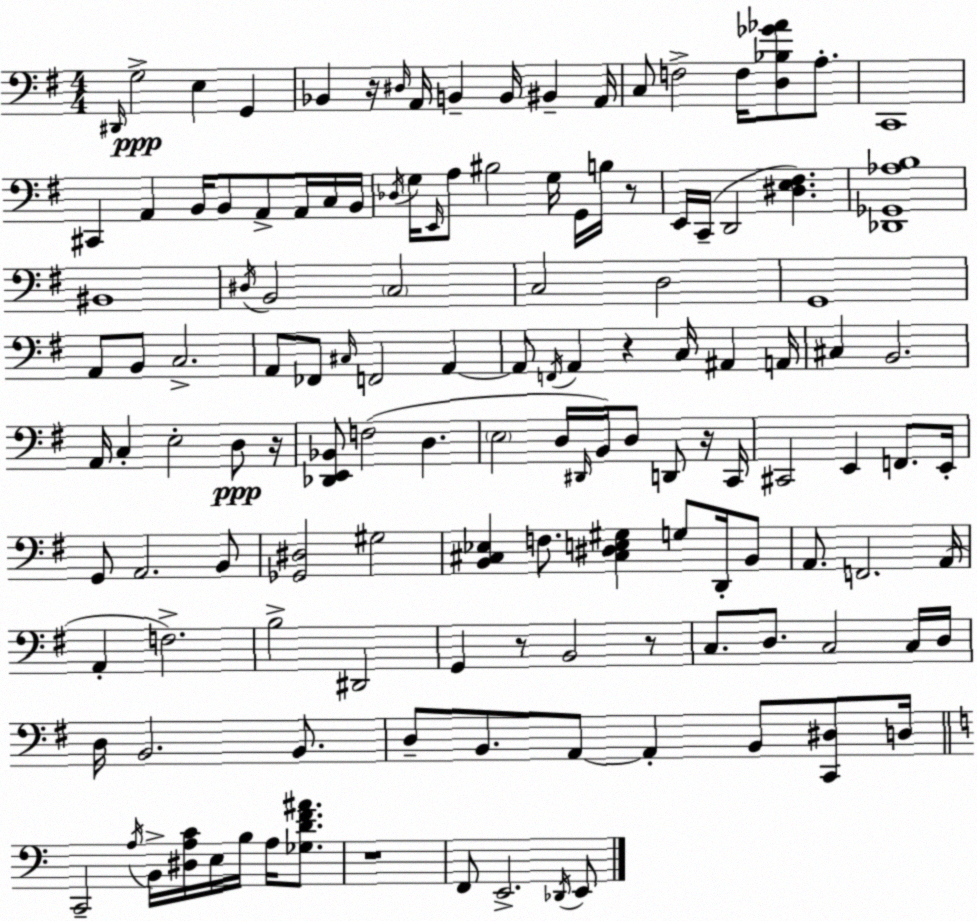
X:1
T:
M:4/4
L:1/8
K:Em clef=bass
{^D,,/2} !ppp!!accent!G,4 E,2 G,,2 | _B,,2 z/2 {^D,/2} A,,/2 !tenuto!=B,,2 =B,,/2 !tenuto!^B,,2 A,,/2 | C, !accent!=F,4 =F,/2 [D,_B,_G_A] .=A,3/2 | C,,8 |
^C,,2 A,,2 B,,/2 B,, !accent!A,, A,,/2 =C,/2 B,,/2 | {/_D,/2} G,/2 {E,,/2} A, ^B,4 G,/2 G,,/2 =B,/2 z | E,,/2 (!tenuto!C,,/2 D,,4 [^D,E,F,]3) | [_D,,_G,,_A,B,]8 |
^B,,8 | {/^D,/2} B,,4 C,4 | C,4 D,4 | G,,8 |
A,, B,, !accent!C,6 | A,, _F,, {^C,/2} =F,,4 A,,2- | A,, {/=F,,/2} A,,2 z2 C,/2 ^A,,2 =A,,/2 | ^C,2 B,,6 |
A,,/2 .C,2 .E,4 !ppp!D, z/2 | [_D,,E,,_B,,] (=F,4 =D,3 | E,4 D,/2 {^D,,/2} B,,/2) =D, =D,, z/2 C,,/2 | ^C,,4 E,,2 =F,,3/2 .E,,/2 |
G,, A,,6 B,, | [_G,,^D,]4 ^G,4 | [B,,^C,_E,]2 =F,3/2 [^C,^D,=E,^G,]2 =G, .=D,,/2 B,, | A,,3/2 =F,,6 (A,,/2 |
.A,,2 !accent!=F,6) | !accent!B,4 ^D,,4 | G,,2 z B,,4 z | C,3/2 D,3/2 C,4 C,/2 D,/2 |
D,/2 B,,6 B,,3/2 | !tenuto!D, B,,3/2 A,,- .A,,2 B,, [C,,^D,] =D,/2 ||
K:C clef=bass
!tenuto!C,,4 {/A,/2} !accent!B,,/2 [^D,A,C]/2 E,/2 B,/2 A,/2 [_G,=DF^A]3/2 | z8 | F,, !accent!E,,6 {/_D,,/2} E,, |]